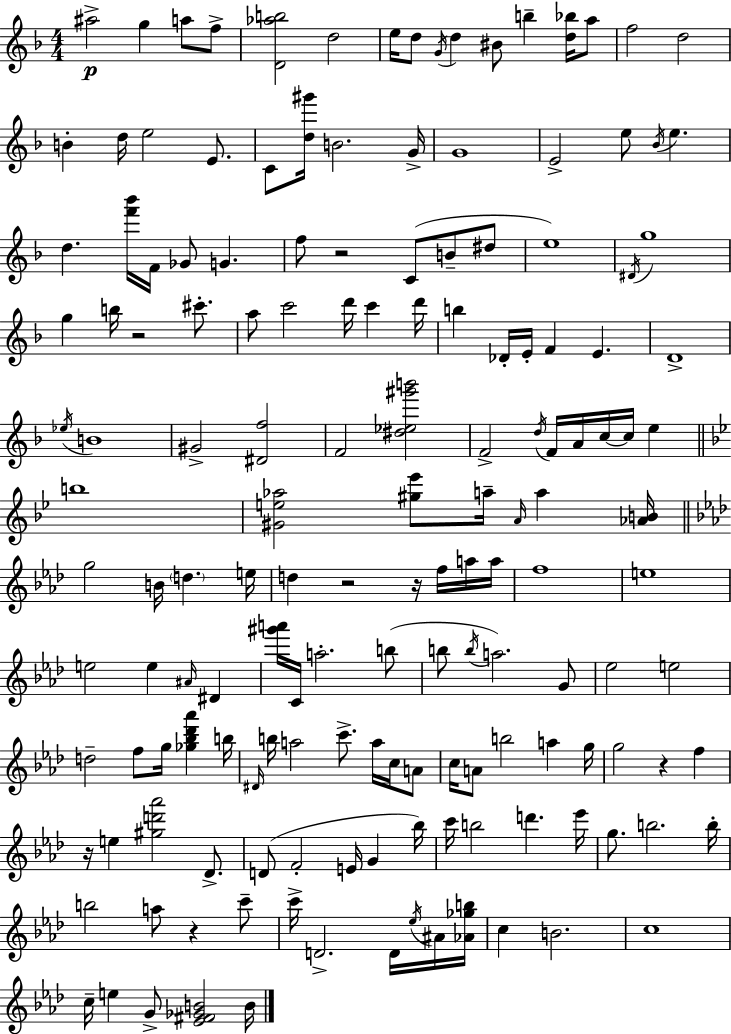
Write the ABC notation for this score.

X:1
T:
M:4/4
L:1/8
K:Dm
!p!!accent!^a4 g2 =a !accent!f | [D_a=b]4 d4 | e/2 d {/G/2} d2 ^B !tenuto!=b2 [d_b]/2 a | f4 d4 |
.=B2 d/2 e4 E3/2 | C [d^g']/2 =B6 !accent!=G/2 | G8 | !accent!E4 e {/B/2} e3 |
d3 [f'b']/2 F/2 _G =G3 | f z4 (C !tenuto!=B ^d | e8) | {/^D/2} g8 |
g2 =b/2 z4 .^c'3/2 | a c'4 d'/2 c'2 d'/2 | =b2 ._D/2 .E/2 F2 E3 | !accent!D8 |
{/_e/2} =B8 | !accent!^G4 [^Df]4 | F4 [^d_e^g'=b']4 | !accent!F4 {/d/2} F/2 A/2 c/2- c/2 e2 ||
K:Bb
=b8 | [^G=e_a]4 [^g_e'] !tenuto!=a/2 {=A/2} =a2 [_A=B]/2 ||
K:Ab
g4 =B/2 =d3 =e/2 | =d2 z4 z/2 f/2 =a/2 =a/2 | f8 | =e8 |
=e4 =e2 {^A/2} ^D2 | [^g'=a']/2 C/2 .=a6 (=b | =b {/=b/2} =a6) G | e4 =e4 |
!tenuto!=d4 f g/2 [_gb_d'a']2 =b/2 | {^D/2} =b/2 =a4 !accent!c'3/2 =a/2 c/2 =A | c/2 =A =b4 =a2 g/2 | g4 z2 f2 |
z/2 =e2 [^g=d'a']4 !accent!_D3/2 | (=D .F4 =E/2 G2 b/2) | c'/2 =b4 =d'3 e'/2 | g3/2 =b6 .=b/2 |
=b4 =a z2 !tenuto!c' | !accent!c'/2 !accent!=D6 =D/2 {/e/2} ^A/2 [_A_g=b]/2 | c2 =B6 | c8 |
!tenuto!c/2 =e2 !accent!G [_E^F_G=B]4 =B/2 |]